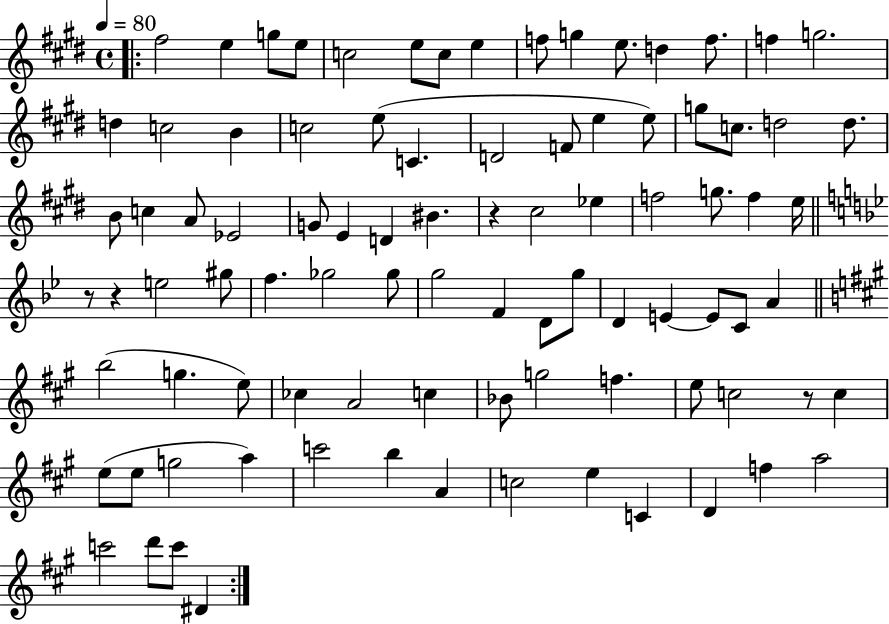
{
  \clef treble
  \time 4/4
  \defaultTimeSignature
  \key e \major
  \tempo 4 = 80
  \repeat volta 2 { \bar ".|:" fis''2 e''4 g''8 e''8 | c''2 e''8 c''8 e''4 | f''8 g''4 e''8. d''4 f''8. | f''4 g''2. | \break d''4 c''2 b'4 | c''2 e''8( c'4. | d'2 f'8 e''4 e''8) | g''8 c''8. d''2 d''8. | \break b'8 c''4 a'8 ees'2 | g'8 e'4 d'4 bis'4. | r4 cis''2 ees''4 | f''2 g''8. f''4 e''16 | \break \bar "||" \break \key bes \major r8 r4 e''2 gis''8 | f''4. ges''2 ges''8 | g''2 f'4 d'8 g''8 | d'4 e'4~ e'8 c'8 a'4 | \break \bar "||" \break \key a \major b''2( g''4. e''8) | ces''4 a'2 c''4 | bes'8 g''2 f''4. | e''8 c''2 r8 c''4 | \break e''8( e''8 g''2 a''4) | c'''2 b''4 a'4 | c''2 e''4 c'4 | d'4 f''4 a''2 | \break c'''2 d'''8 c'''8 dis'4 | }
}